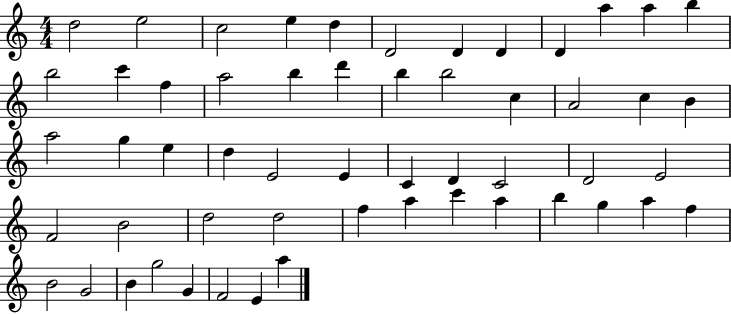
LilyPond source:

{
  \clef treble
  \numericTimeSignature
  \time 4/4
  \key c \major
  d''2 e''2 | c''2 e''4 d''4 | d'2 d'4 d'4 | d'4 a''4 a''4 b''4 | \break b''2 c'''4 f''4 | a''2 b''4 d'''4 | b''4 b''2 c''4 | a'2 c''4 b'4 | \break a''2 g''4 e''4 | d''4 e'2 e'4 | c'4 d'4 c'2 | d'2 e'2 | \break f'2 b'2 | d''2 d''2 | f''4 a''4 c'''4 a''4 | b''4 g''4 a''4 f''4 | \break b'2 g'2 | b'4 g''2 g'4 | f'2 e'4 a''4 | \bar "|."
}